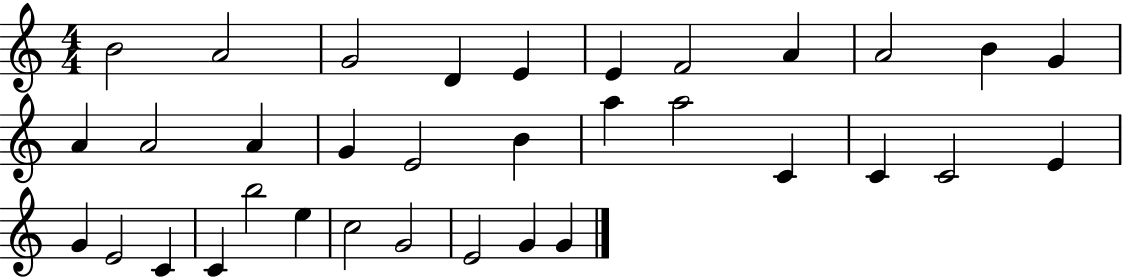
{
  \clef treble
  \numericTimeSignature
  \time 4/4
  \key c \major
  b'2 a'2 | g'2 d'4 e'4 | e'4 f'2 a'4 | a'2 b'4 g'4 | \break a'4 a'2 a'4 | g'4 e'2 b'4 | a''4 a''2 c'4 | c'4 c'2 e'4 | \break g'4 e'2 c'4 | c'4 b''2 e''4 | c''2 g'2 | e'2 g'4 g'4 | \break \bar "|."
}